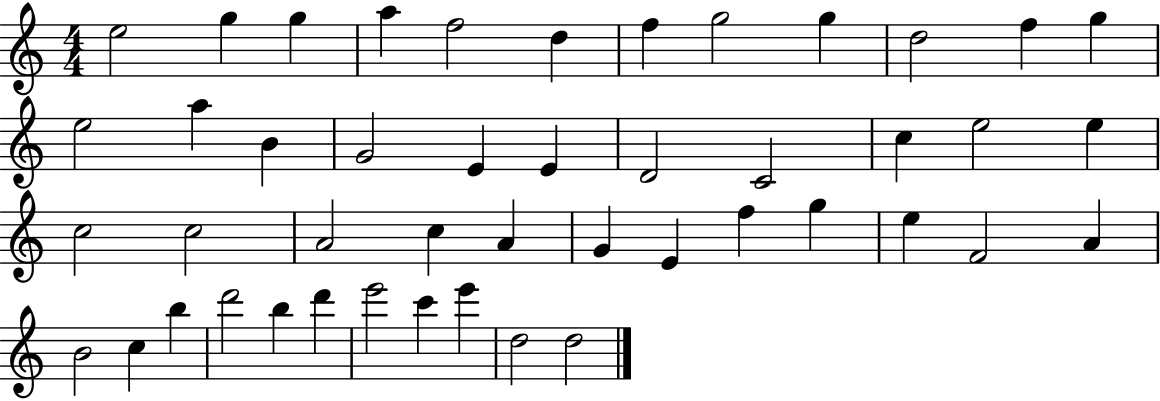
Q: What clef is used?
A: treble